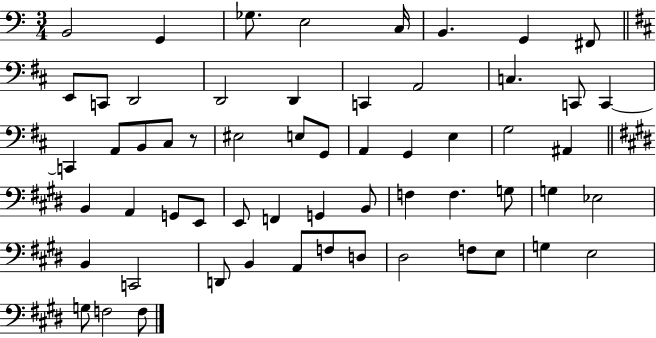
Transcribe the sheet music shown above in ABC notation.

X:1
T:
M:3/4
L:1/8
K:C clef=bass
B,,4 G,,2 | _G,3/2 E,4 C,/2 | B,,3 G,,2 ^F,, ||
K:Bm clef=bass
E,, =C,, D,,4 | D,,4 D,,2 | =C,,2 A,,4 | =C,3 =C,, =C,,2- |
=C,,2 A,, B,, ^C, z | ^E,4 =E, G,, | A,,2 G,,2 E,2 | G,4 ^A,,2 ||
K:E clef=bass
B,,2 A,,2 =G,, E,, | E,, =F,,2 =G,,2 B,, | =F,2 =F,3 =G, | =G,2 _E,4 |
B,,2 =C,,4 | =D,, B,,2 A,, =F, =D, | D,4 =F, E, | =G,2 E,4 |
=G, =F,4 =F, |]